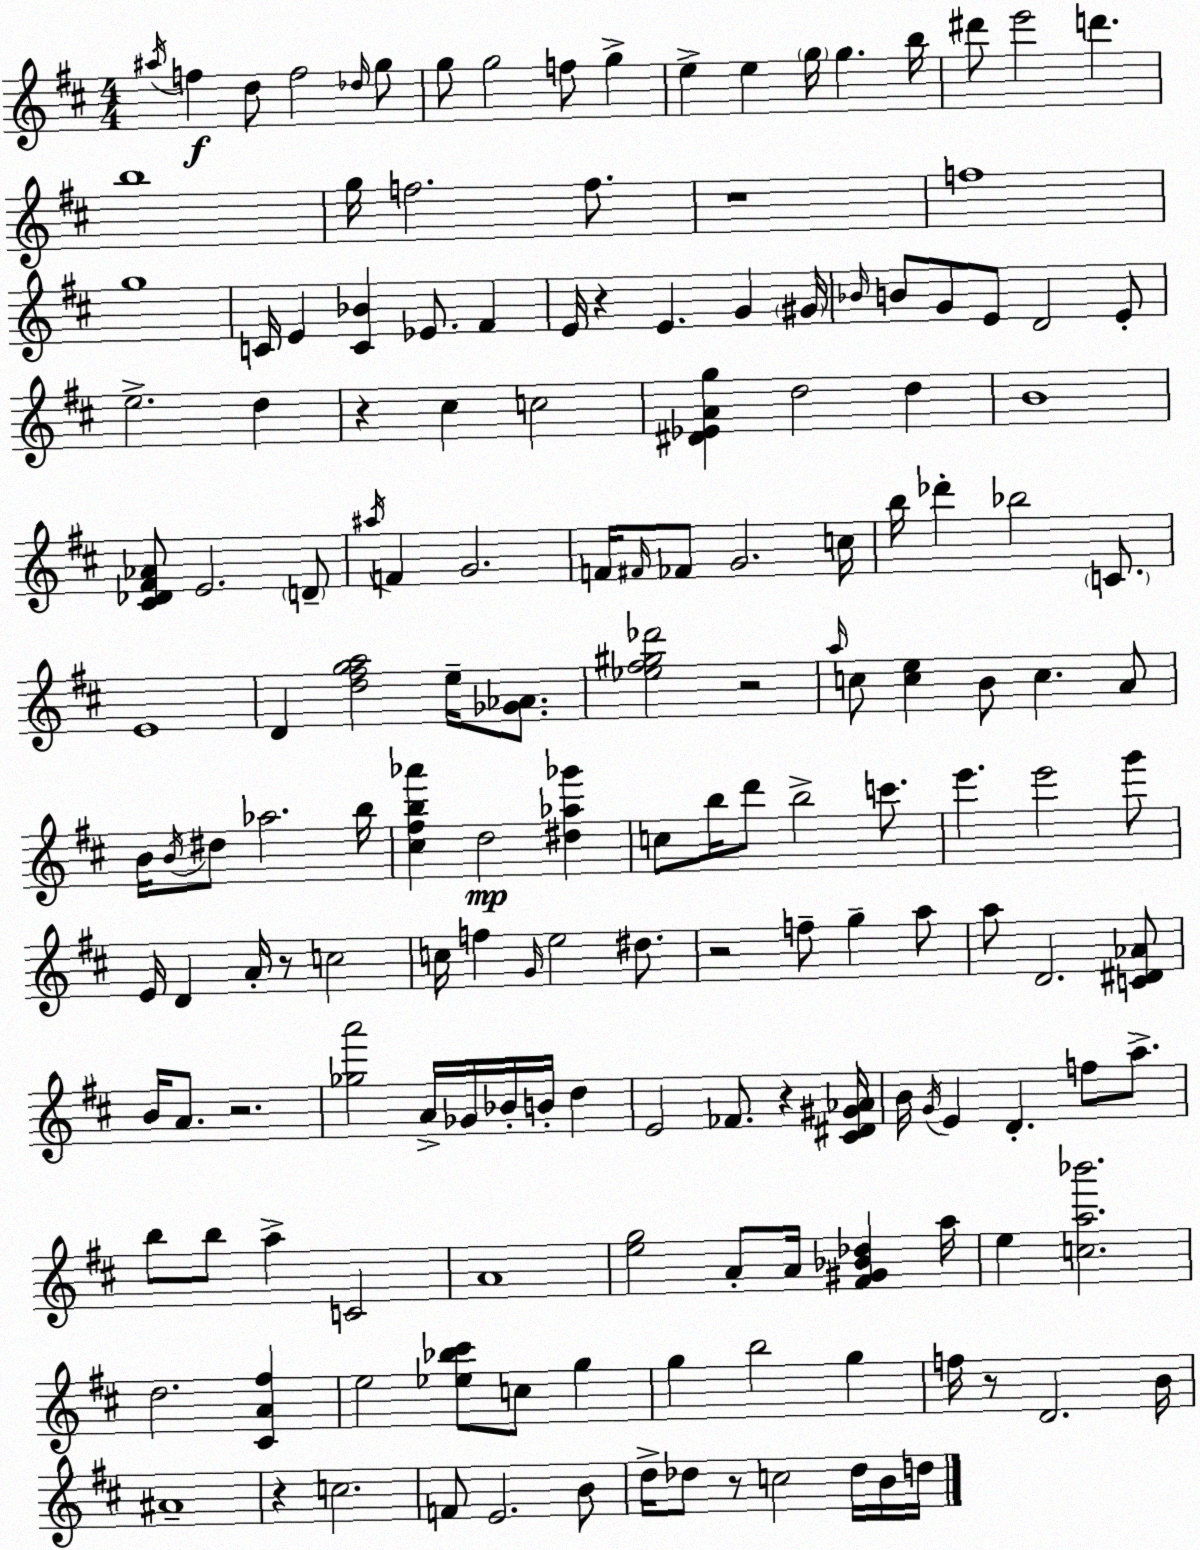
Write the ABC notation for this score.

X:1
T:
M:4/4
L:1/8
K:D
{/^a/2} !f!=f2 d =f4 {_d/2} g | g g4 =f !accent!g2 | !accent!e2 e2 g/2 g3 b/2 | ^d' e'4 =d'3 |
b8 | g/2 =f6 =f3/2 | z8 | =f8 |
g8 | =C/2 E2 [=C_B]2 _E3/2 F2 | E/2 z2 E3 G2 ^G/2 | {_B/2} =B G E D4 .E |
!accent!e6 d2 | z2 c2 =c4 | [^D_EAg]2 =d4 =d2 | B8 |
[C_DF_A] E6 !tenuto!=D | {/^a/2} =F2 G6 | =F/2 {^F/2} _F G6 =c/2 | b/2 ._d'2 _b4 =C3/2 |
E8 | D2 [dfga]4 !tenuto!e/2 [_G_A]3/2 | [_ef^g_d']4 z4 | {a/2} =c [=ce]2 B =c3 A |
B/2 {/B/2} ^d _a6 b/2 | [cfb_a']2 !mp!d4 [^d_a_g']2 | =c b/2 d' !accent!b4 =c'3/2 | e'3 e'4 g' |
E/2 D2 .A/2 z =c4 | =c/2 =f2 {G/2} e4 ^d3/2 | z4 !tenuto!=f !tenuto!g2 a | a D6 [=C^D_A] |
B/2 A3/2 z6 | [_ga']4 !accent!A/2 _G/2 ._B/2 .=B/2 d2 | E4 _F3/2 z2 [C^D^G_A]/2 | B/2 {/G/2} E2 .D3 =f !accent!a3/2 |
b b !accent!a2 =C4 | A8 | [eg]4 .A A/2 [F^G_B_d]2 a/2 | e2 [=ca_b']6 |
d6 [CAf]2 | e4 [_e_bc'] =c g2 | g2 b4 g2 | =f/2 z D6 B/2 |
!tenuto!^A8 | z2 =c6 | =F E6 B | !accent!d/2 _d z =c4 _d/2 B/2 =d/2 |]